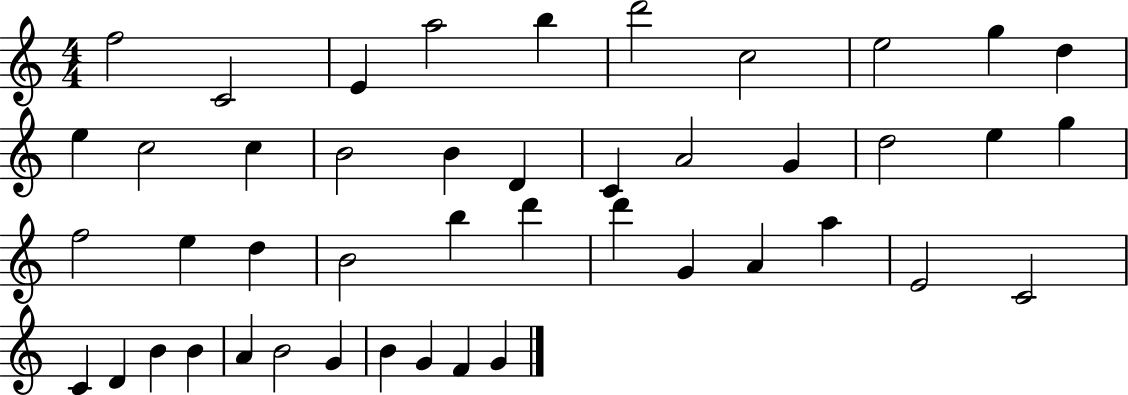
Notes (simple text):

F5/h C4/h E4/q A5/h B5/q D6/h C5/h E5/h G5/q D5/q E5/q C5/h C5/q B4/h B4/q D4/q C4/q A4/h G4/q D5/h E5/q G5/q F5/h E5/q D5/q B4/h B5/q D6/q D6/q G4/q A4/q A5/q E4/h C4/h C4/q D4/q B4/q B4/q A4/q B4/h G4/q B4/q G4/q F4/q G4/q